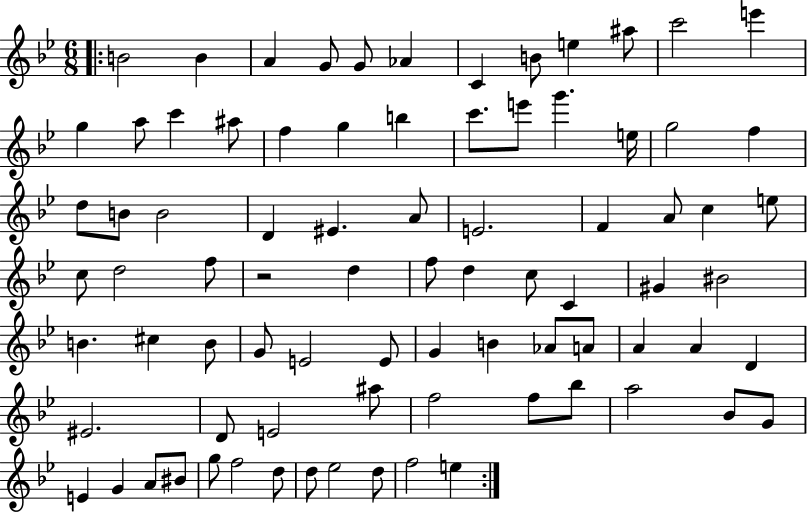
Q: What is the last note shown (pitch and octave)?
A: E5